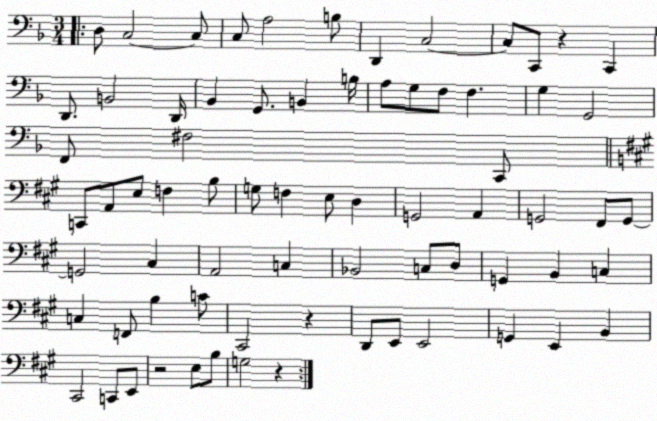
X:1
T:
M:3/4
L:1/8
K:F clef=bass
|: D, C,4- C, | C, A,4 =B, | D,,2 C,4- | C, C,, z2 C,,2 |
D,,3/2 =B,,4 D,,/2 | B,,2 G,,3/2 =B,,2 =B,/2 | A, G, F, F,3 | G,2 G,,4 |
F,, ^F,4 C,, ||
K:A clef=bass
=C,, A,, E, =F,2 B, | =G, =F,2 E, D,2 | =G,,4 A,,2 | =G,,4 F,, =G,,- |
=G,,4 C,2 | A,,4 =C,2 | _B,,4 =C, D, | =G,,2 B,,2 =C,2 |
=C,2 =F,, B,2 =C | C,,4 z2 | D,, E,, E,,4 | =G,,2 E,,2 B,,2 |
C,,4 =C,, E,, | z4 E, B, | =G,4 z2 :|